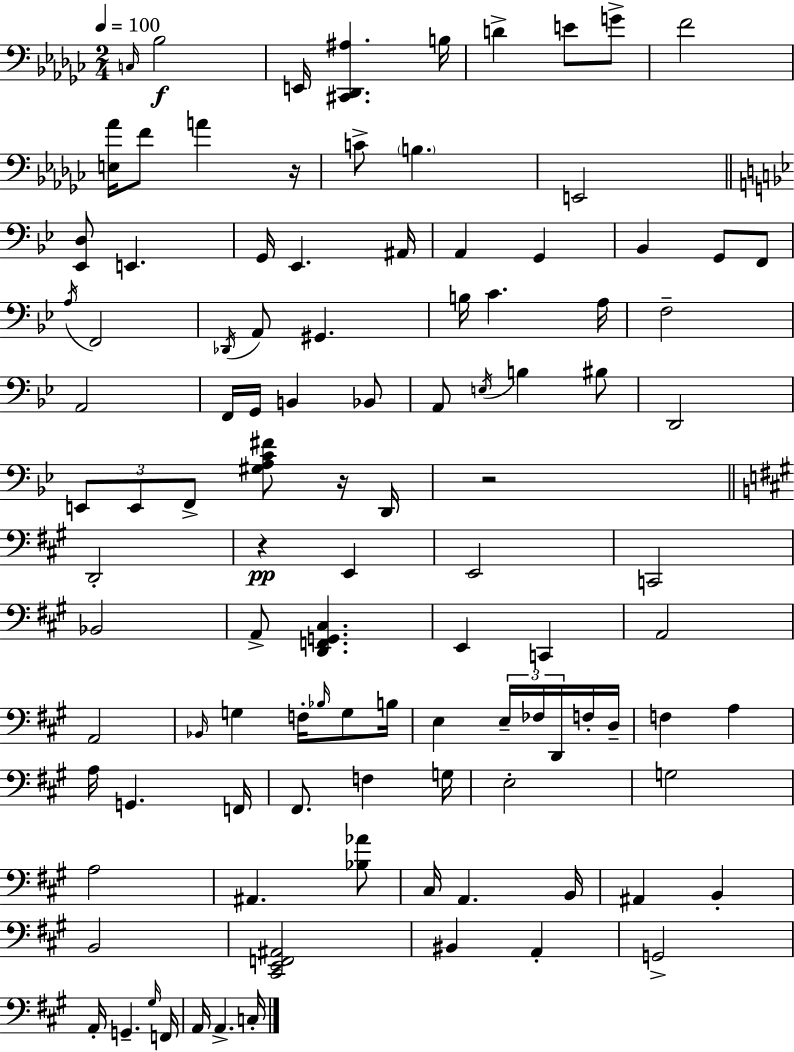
X:1
T:
M:2/4
L:1/8
Q:1/4=100
K:Ebm clef=bass
{=C,/2} !f!B,4 | =E,,/2 [^C,,D,,^A,]3 =B,/2 | !accent!=D2 =E !accent!=G | F4 |
[=E,A]/2 F =A2 z/2 | !accent!=C =B,3 | =E,,4 ||
K:Bb clef=bass
[E,,D,] =E,,3 | G,,/2 E,,3 ^A,,/2 | A,,2 G,,2 | B,,2 G,, F,, |
{/A,/2} F,,4 | {/_D,,/2} A,, ^G,,3 | =B,/2 C3 A,/2 | !tenuto!F,4 |
A,,4 | F,,/2 G,,/2 =B,,2 _B,, | A,, {/=E,/2} =B,2 ^B, | D,,4 |
(3=E,, =E,, !accent!F,, [^G,A,C^F] z/2 D,,/2 | z4 ||
K:A clef=bass
.D,,4 | !pp!z2 E,,2 | E,,4 | =C,,4 |
_B,,4 | !accent!A,, [D,,=F,,=G,,C,]3 | E,,2 =C,,2 | A,,4 |
A,,4 | {_B,,/2} =G,2 .=F,/2 {_B,/2} =G, =B,/2 | E,2 (3!tenuto!E,/2 _F,/2 D,,/2 .=F,/2 !tenuto!D,/2 | =F,2 A,2 |
A,/2 =G,,3 =F,,/2 | F,,3/2 =F,2 =G,/2 | .E,4 | =G,4 |
A,4 | ^A,,3 [_B,_A] | C,/2 A,,3 B,,/2 | ^A,,2 .B,,2 |
B,,4 | [C,,E,,=F,,^A,,]4 | ^B,,2 .A,,2 | !accent!=G,,4 |
.A,,/2 !tenuto!=G,,3 {^G,/2} =F,,/2 | A,,/2 !accent!A,,3 .=C,/2 |]